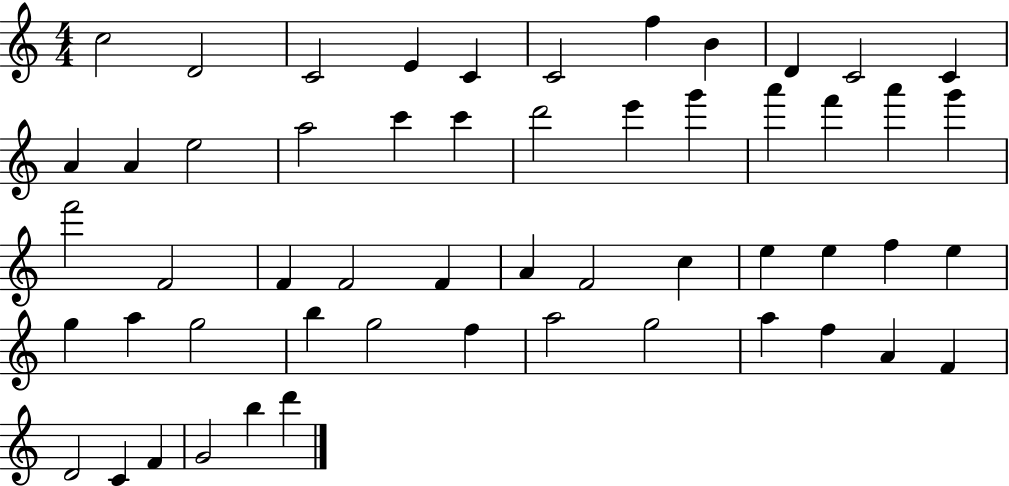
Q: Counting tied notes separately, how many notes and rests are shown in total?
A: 54